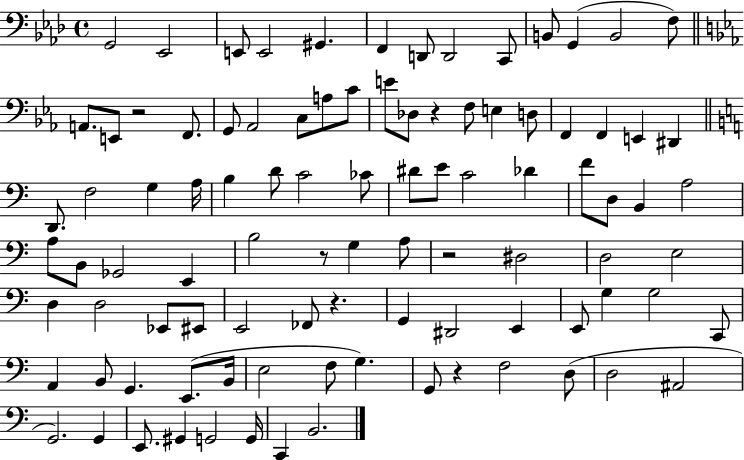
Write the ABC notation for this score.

X:1
T:
M:C
L:1/8
K:Ab clef=bass
G,,4 E,,4 | =E,, =E,,4 ^G,,3 | F,,2 =D,, =D,,4 C,, | =B,, (G,,2 =B,,4 F,) ||
K:Cm clef=bass
=A,,3/2 =E,, z4 F,,3/2 | G,, A,,4 C, =A, C | =E _D, z2 F, =E,2 =D, | F,,2 F,,2 =E,,2 ^D,,2 ||
K:Am clef=bass
D,,3/2 F,4 G,2 A,/2 | B,2 D C4 _C | ^D E C4 _D2 | F D, B,,2 A,4 |
A, B,, _G,,4 E,,2 | B,4 z G,2 A, | z4 ^D,4 | D,4 E,4 |
D,2 D,4 _E,, ^E,, | E,,4 _F,, z3 | G,,2 ^D,,4 E,,2 | E,, G,2 G,4 C,, |
A,,2 B,, G,,3 (E,,3/2 B,,/2 | E,4 F, G,3) | G,, z2 F,4 (D, | D,4 ^A,,4 |
G,,6) G,,2 | E,,3/2 ^G,,2 =G,,4 =G,,/2 | C,,2 B,,6 |]